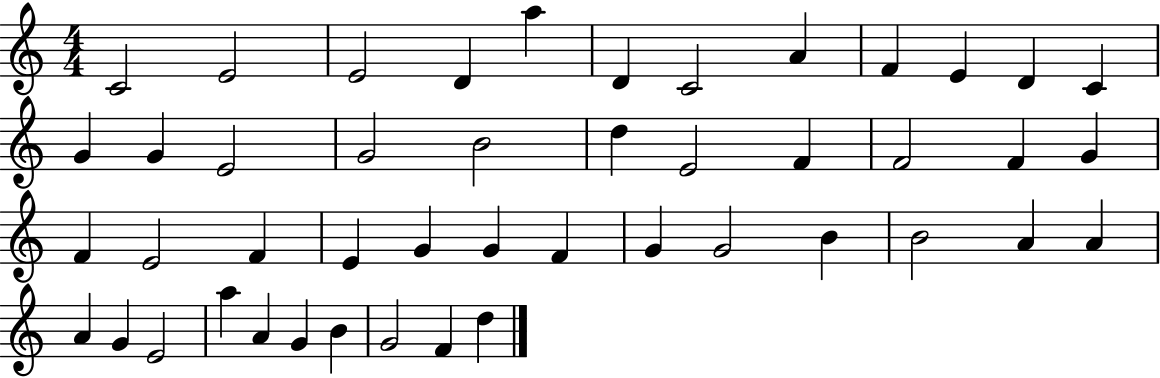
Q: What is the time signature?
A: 4/4